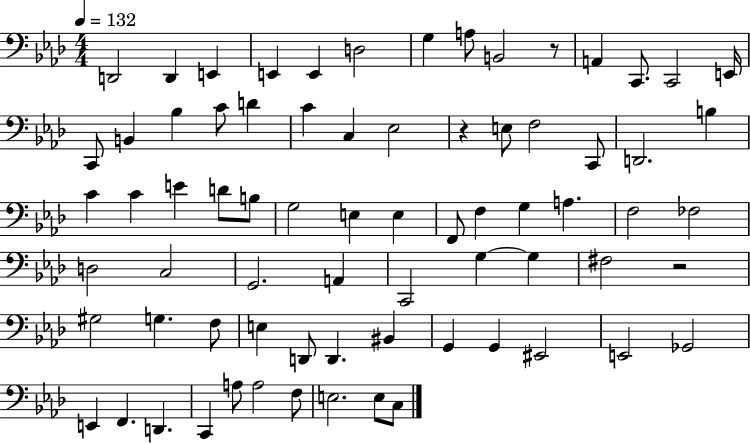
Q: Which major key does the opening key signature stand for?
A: Ab major